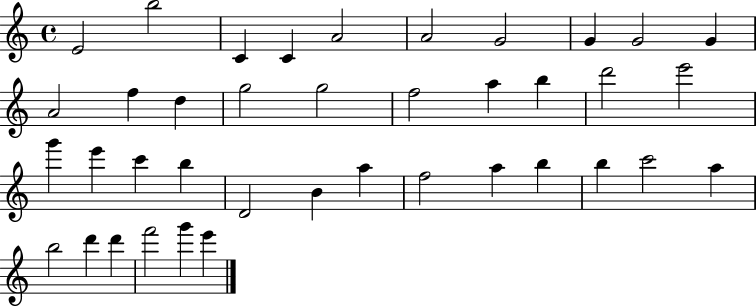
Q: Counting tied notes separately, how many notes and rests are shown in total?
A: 39